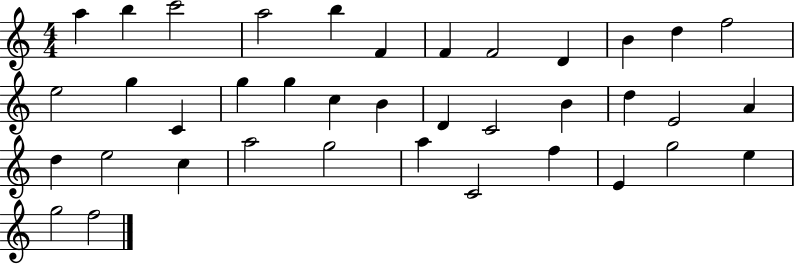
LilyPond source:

{
  \clef treble
  \numericTimeSignature
  \time 4/4
  \key c \major
  a''4 b''4 c'''2 | a''2 b''4 f'4 | f'4 f'2 d'4 | b'4 d''4 f''2 | \break e''2 g''4 c'4 | g''4 g''4 c''4 b'4 | d'4 c'2 b'4 | d''4 e'2 a'4 | \break d''4 e''2 c''4 | a''2 g''2 | a''4 c'2 f''4 | e'4 g''2 e''4 | \break g''2 f''2 | \bar "|."
}